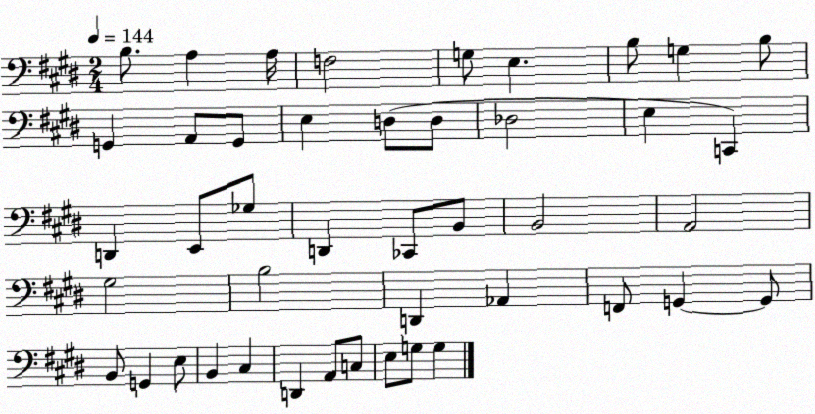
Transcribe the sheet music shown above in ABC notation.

X:1
T:
M:2/4
L:1/8
Q:1/4=144
K:E clef=bass
B,3/2 A,2 A,/2 | =F,4 | =G, E,3 | B, =G,2 B, |
=G,,2 A,, =G,, | E,2 (=D, =D, | _D,4 | E,2 =C,,2) |
=D,,2 E,, _G, | =D,,2 _C,, B,, | B,,4 | A,,4 |
G,4 | B,4 | =D,,2 _A,,2 | =F,, =G,,2- =G,, |
B,, =G,,2 E, | B,,2 C,2 | =D,,2 A,, =C, | E, =G, =G,2 |]